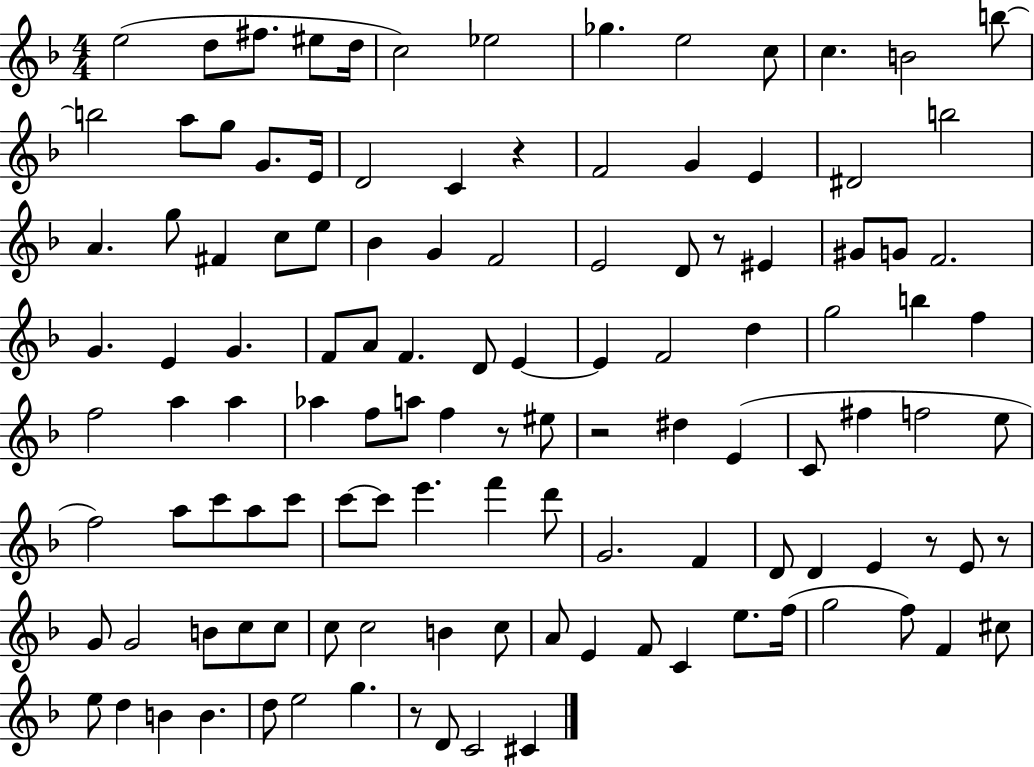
E5/h D5/e F#5/e. E#5/e D5/s C5/h Eb5/h Gb5/q. E5/h C5/e C5/q. B4/h B5/e B5/h A5/e G5/e G4/e. E4/s D4/h C4/q R/q F4/h G4/q E4/q D#4/h B5/h A4/q. G5/e F#4/q C5/e E5/e Bb4/q G4/q F4/h E4/h D4/e R/e E#4/q G#4/e G4/e F4/h. G4/q. E4/q G4/q. F4/e A4/e F4/q. D4/e E4/q E4/q F4/h D5/q G5/h B5/q F5/q F5/h A5/q A5/q Ab5/q F5/e A5/e F5/q R/e E#5/e R/h D#5/q E4/q C4/e F#5/q F5/h E5/e F5/h A5/e C6/e A5/e C6/e C6/e C6/e E6/q. F6/q D6/e G4/h. F4/q D4/e D4/q E4/q R/e E4/e R/e G4/e G4/h B4/e C5/e C5/e C5/e C5/h B4/q C5/e A4/e E4/q F4/e C4/q E5/e. F5/s G5/h F5/e F4/q C#5/e E5/e D5/q B4/q B4/q. D5/e E5/h G5/q. R/e D4/e C4/h C#4/q